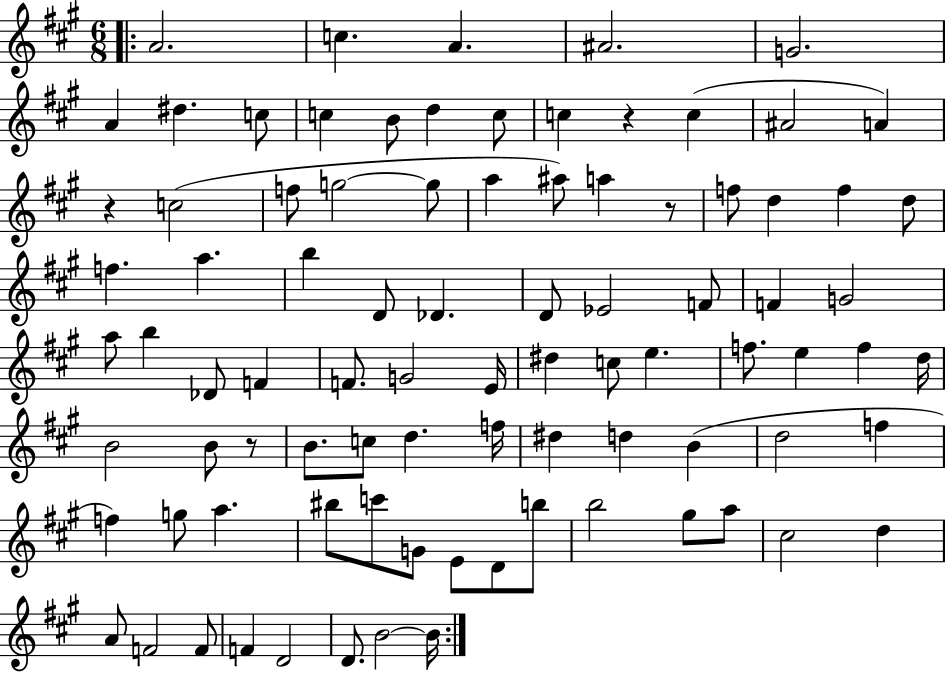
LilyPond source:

{
  \clef treble
  \numericTimeSignature
  \time 6/8
  \key a \major
  \repeat volta 2 { \bar ".|:" a'2. | c''4. a'4. | ais'2. | g'2. | \break a'4 dis''4. c''8 | c''4 b'8 d''4 c''8 | c''4 r4 c''4( | ais'2 a'4) | \break r4 c''2( | f''8 g''2~ g''8 | a''4 ais''8) a''4 r8 | f''8 d''4 f''4 d''8 | \break f''4. a''4. | b''4 d'8 des'4. | d'8 ees'2 f'8 | f'4 g'2 | \break a''8 b''4 des'8 f'4 | f'8. g'2 e'16 | dis''4 c''8 e''4. | f''8. e''4 f''4 d''16 | \break b'2 b'8 r8 | b'8. c''8 d''4. f''16 | dis''4 d''4 b'4( | d''2 f''4 | \break f''4) g''8 a''4. | bis''8 c'''8 g'8 e'8 d'8 b''8 | b''2 gis''8 a''8 | cis''2 d''4 | \break a'8 f'2 f'8 | f'4 d'2 | d'8. b'2~ b'16 | }
}